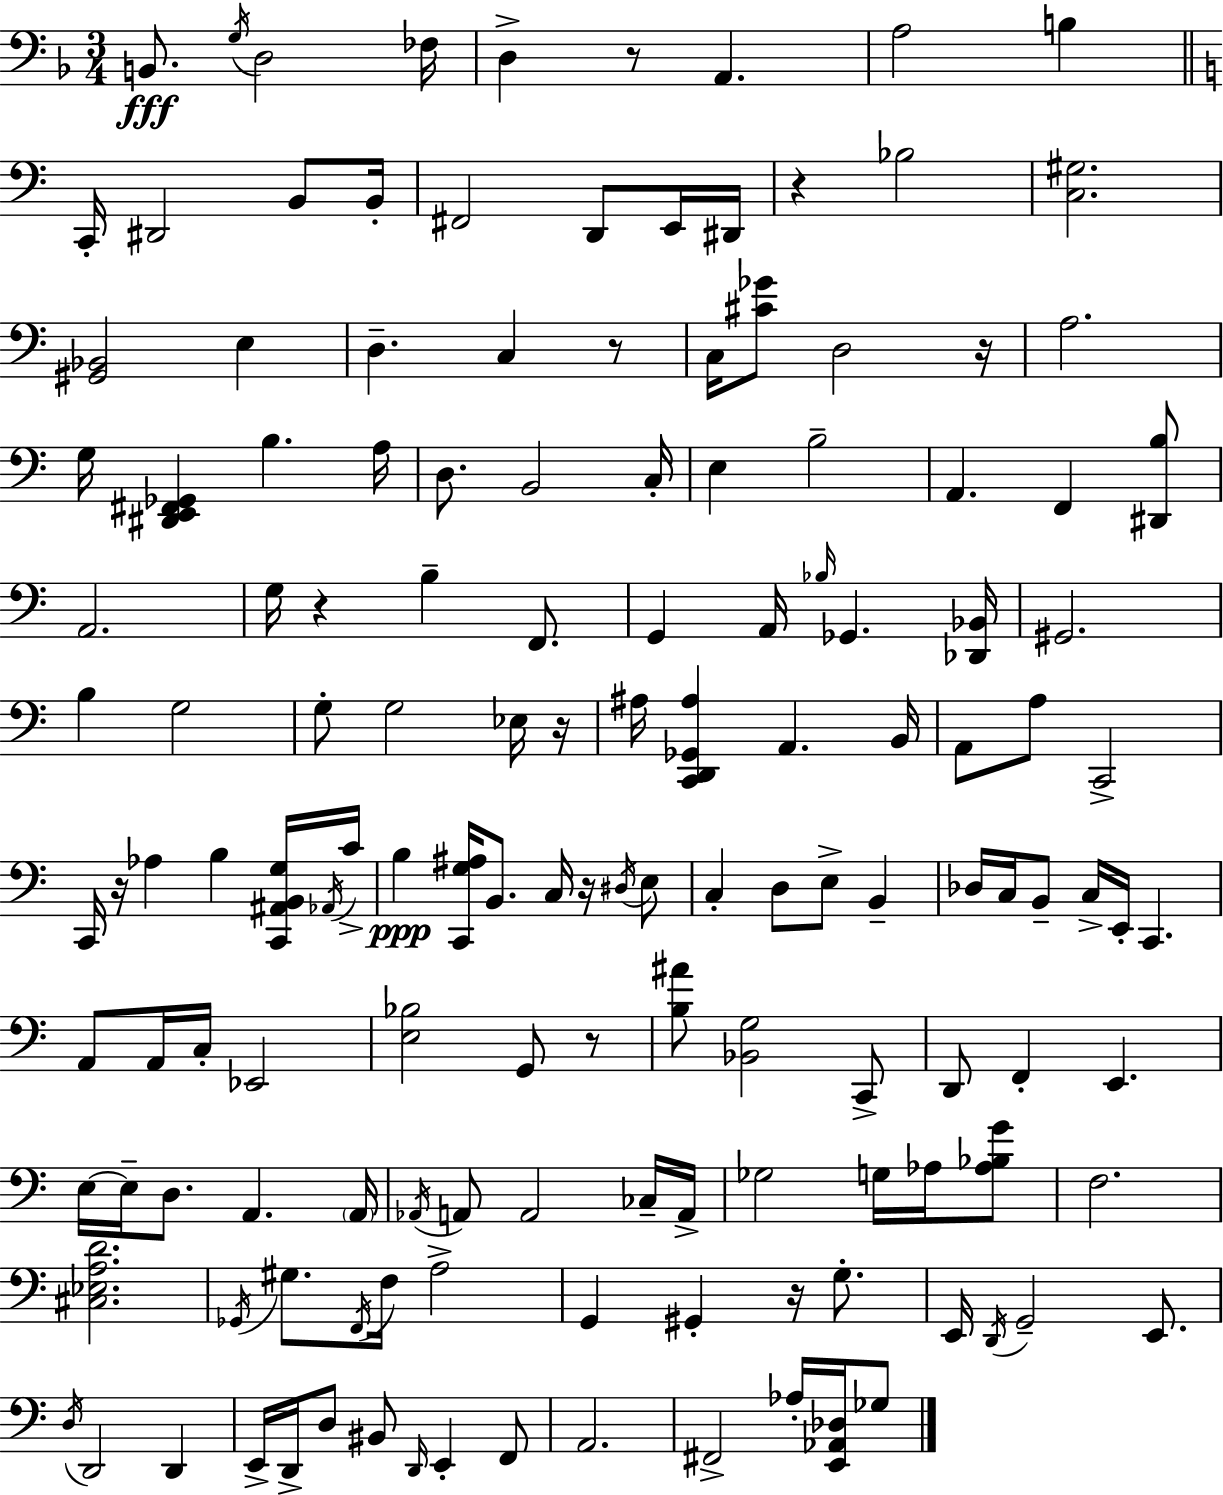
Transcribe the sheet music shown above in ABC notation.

X:1
T:
M:3/4
L:1/8
K:F clef=bass
!fff!=B,,3/2 {/G,/2} D,4 _F,/2 | !accent!D,2 z A,,3 | A,4 =B,2 ||
K:C clef=bass
.C,,/2 ^D,,4 B,, .B,,/2 | ^F,,4 D,, E,,/2 ^D,,/2 | z2 _B,4 | [C,^G,]6 |
[^G,,_B,,]4 E,2 | !tenuto!D,3 C,2 z | C,/2 [^C_G] D,4 z/2 | A,6 |
G,/2 [^D,,E,,^F,,_G,,]2 B,3 A,/2 | D,3/2 B,,4 .C,/2 | E,2 !tenuto!B,4 | A,,3 F,,2 [^D,,B,] |
A,,6 | G,/2 z2 !tenuto!B,2 F,,3/2 | G,,2 A,,/2 {_B,/2} _G,,3 [_D,,_B,,]/2 | ^G,,6 |
B,2 G,4 | .G, G,4 _E,/2 z/2 | ^A,/2 [C,,D,,_G,,^A,]2 =A,,3 B,,/2 | A,, A, !accent!C,,4 |
C,,/2 z/2 _A,2 B,2 [C,,^A,,B,,G,]/2 {/_A,,/2} !accent!C/2 | !ppp!B,2 [C,,G,^A,]/2 B,,3/2 C,/2 z/2 {/^D,/2} E, | .C,2 D, !accent!E, !tenuto!B,,2 | _D,/2 C,/2 !tenuto!B,, !accent!C,/2 .E,,/2 C,,3 |
A,, A,,/2 .C,/2 _E,,4 | [E,_B,]4 G,, z | [B,^A] [_B,,G,]4 !accent!C,, | D,, .F,,2 E,,3 |
E,/2- !tenuto!E,/2 D,3/2 A,,3 A,,/2 | {/_A,,/2} =A,, =A,,4 !tenuto!_C,/2 !accent!=A,,/2 | _G,4 =G,/2 _A,/2 [_A,_B,=G] | F,6 |
[^C,_E,A,D]6 | {/_G,,/2} ^G,3/2 {/F,,/2} F,/2 !accent!A,4 | G,,2 .^G,,2 z/2 .=G,3/2 | E,,/2 {/D,,/2} !tenuto!G,,4 E,,3/2 |
{/D,/2} D,,4 D,,2 | !accent!E,,/2 !accent!D,,/2 D, ^B,, {D,,/2} .E,,2 F,, | A,,6 | !accent!^F,,4 ._A,/2 [E,,_A,,_D,]/2 _G, |]